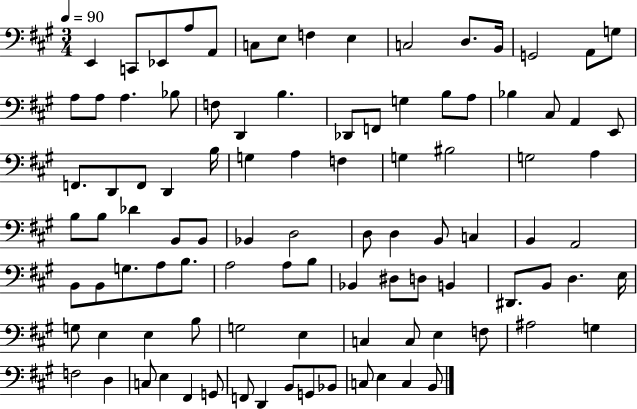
X:1
T:
M:3/4
L:1/8
Q:1/4=90
K:A clef=bass
E,,2 =C,, _E,, A, A,, | =C, E, =F,2 E,2 | =C,4 D,3/2 B,,/2 | =G,,4 A,, =G, |
A, A, A,3 _B, | =F, D,,2 B,3 | _D,, =F,, =G,2 B, A, | _B,2 C, A,,2 E,, |
=F,,3/2 D,, =F,, D,,2 B,/2 | =G,2 A,2 =F,2 | =G,2 ^B,4 | =G,4 A,2 |
B, B, _D2 B,, B,, | _B,,2 D,4 | D, D,2 B,, =C,2 | B,,2 A,,4 |
B,, B,, =G,3/2 A, B,3/2 | A,4 A, B, | _B,,2 ^D, =D, =B,,2 | ^D,,3/2 B,, =D,3 E,/2 |
=G, E,2 E,2 B, | =G,4 E,2 | =C,2 =C, E,2 =F, | ^A,4 =G,2 |
=F,4 D,2 | =C, E,2 F,,2 =G,, | =F,, D,,2 B,, =G,, _B,, | =C, E,2 =C,2 B,, |]